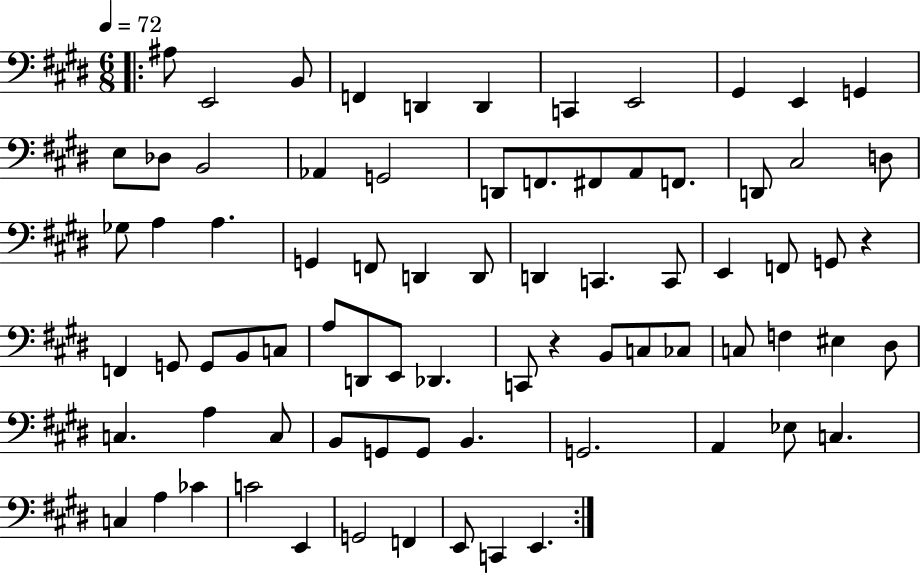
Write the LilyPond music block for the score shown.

{
  \clef bass
  \numericTimeSignature
  \time 6/8
  \key e \major
  \tempo 4 = 72
  \repeat volta 2 { \bar ".|:" ais8 e,2 b,8 | f,4 d,4 d,4 | c,4 e,2 | gis,4 e,4 g,4 | \break e8 des8 b,2 | aes,4 g,2 | d,8 f,8. fis,8 a,8 f,8. | d,8 cis2 d8 | \break ges8 a4 a4. | g,4 f,8 d,4 d,8 | d,4 c,4. c,8 | e,4 f,8 g,8 r4 | \break f,4 g,8 g,8 b,8 c8 | a8 d,8 e,8 des,4. | c,8 r4 b,8 c8 ces8 | c8 f4 eis4 dis8 | \break c4. a4 c8 | b,8 g,8 g,8 b,4. | g,2. | a,4 ees8 c4. | \break c4 a4 ces'4 | c'2 e,4 | g,2 f,4 | e,8 c,4 e,4. | \break }
}